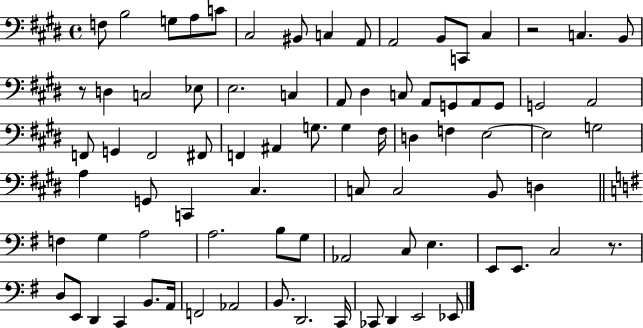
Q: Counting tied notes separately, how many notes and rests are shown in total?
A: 81